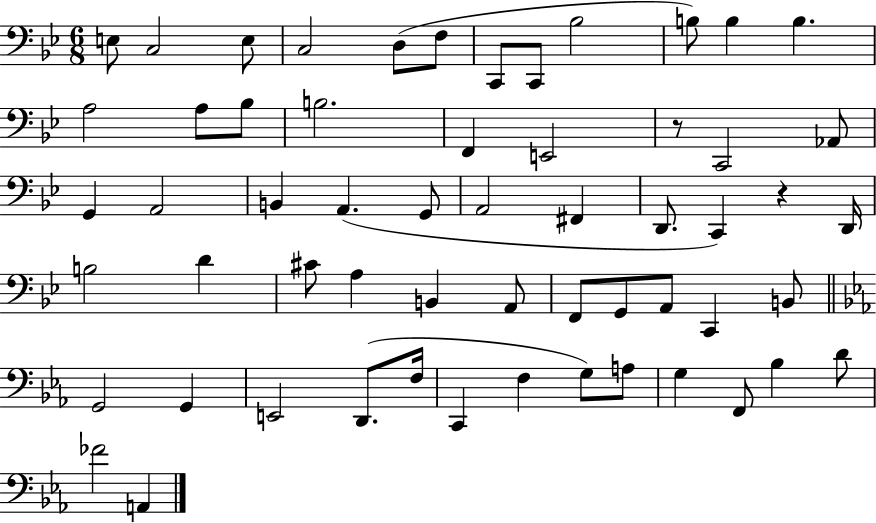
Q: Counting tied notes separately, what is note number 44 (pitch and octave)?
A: E2